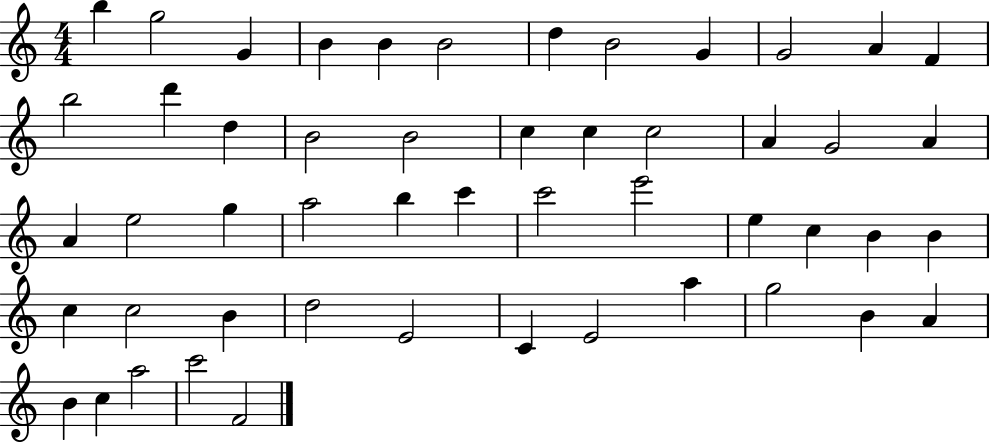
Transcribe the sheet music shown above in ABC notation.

X:1
T:
M:4/4
L:1/8
K:C
b2 g4 G2 | B2 B2 B4 | d2 B4 G2 | G4 A2 F2 |
b4 d'2 d2 | B4 B4 | c2 c2 c4 | A2 G4 A2 |
A2 e4 g2 | a4 b2 c'2 | c'4 e'4 | e2 c2 B2 B2 |
c2 c4 B2 | d4 E4 | C2 E4 a2 | g4 B2 A2 |
B2 c2 a4 | c'4 F4 |]